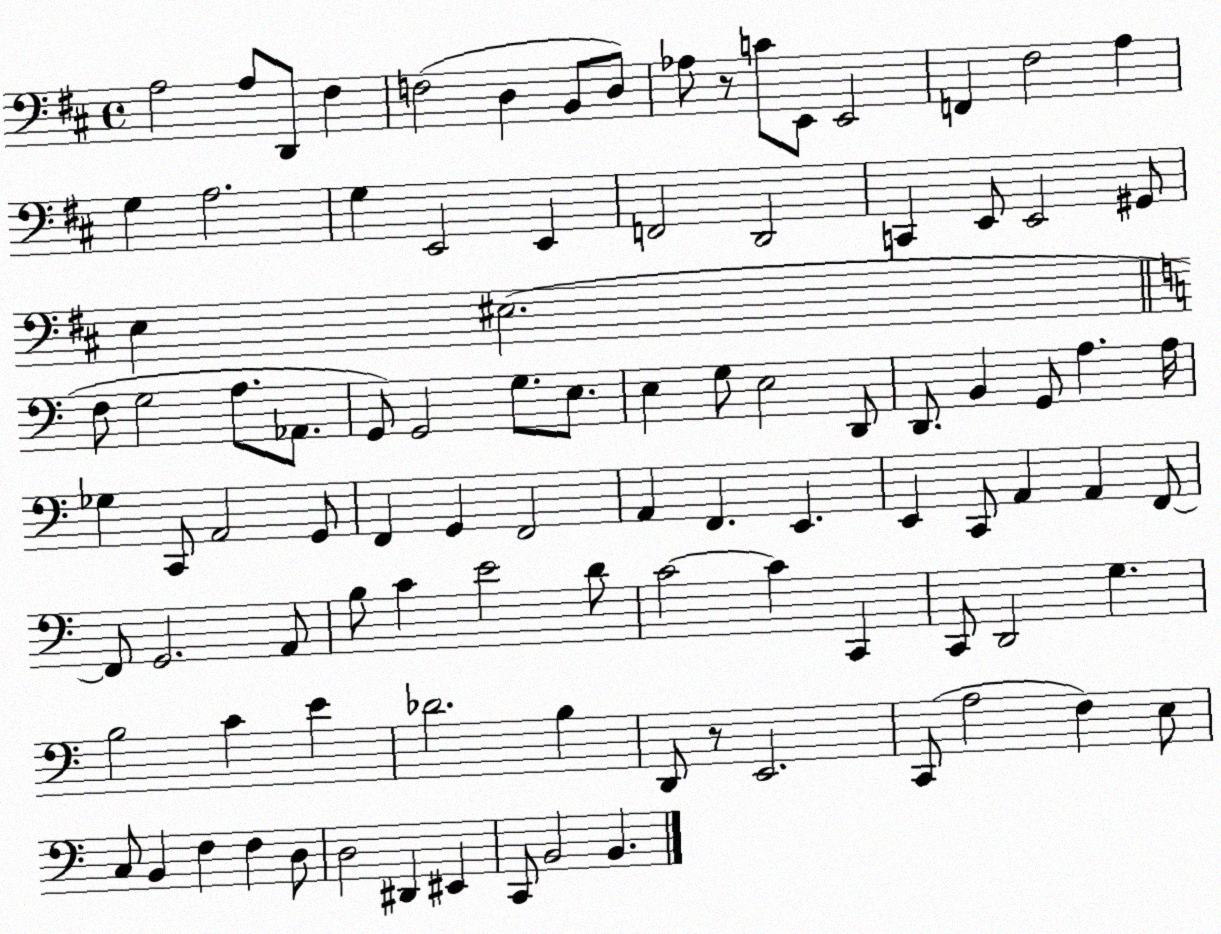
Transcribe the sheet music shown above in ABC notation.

X:1
T:
M:C
L:1/8
K:D clef=bass
A,4 A, D,, F,2 | (=F,4 D,2 B,, D,) | _A, z =C E,, E,,4 | =F,,2 ^F,4 A,2 |
G,2 A,6 | G,2 E,,4 E,,2 | =F,,4 D,,4 | =C,,2 E,, E,,4 ^G,, |
E,2 (^E,6 ||
K:C clef=bass
F, G,4 A,3/2 _A,,3/2 | G,,) G,,4 G,3/2 E,3/2 | E,2 G, E,4 D,, | D,,3/2 B,,2 G,, A,3 A,/2 |
_G,2 C,, A,,4 =G,, | F,,2 G,,2 F,,4 | A,,2 F,,3 E,,3 | E,,2 C,, A,,2 A,,2 F,,- |
F,, G,,6 A,, | B, C2 E4 D | C4- C2 C,,2 | C,, D,,4 G,3 |
B,4 C2 E2 | _D6 B,2 | D,, z E,,6 | (C,, A,4 F,2) E, |
C, B,,2 F,2 F,2 D, | D,4 ^D,,2 ^E,,2 | C,, B,,4 B,,3 |]